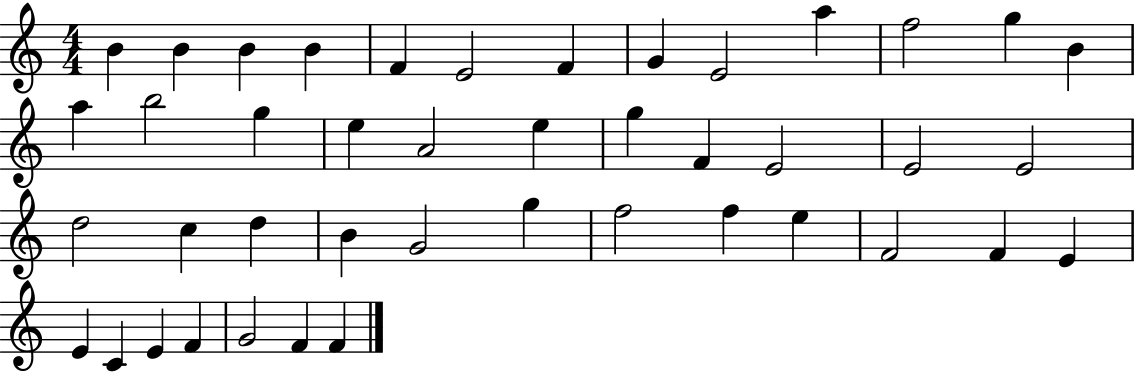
{
  \clef treble
  \numericTimeSignature
  \time 4/4
  \key c \major
  b'4 b'4 b'4 b'4 | f'4 e'2 f'4 | g'4 e'2 a''4 | f''2 g''4 b'4 | \break a''4 b''2 g''4 | e''4 a'2 e''4 | g''4 f'4 e'2 | e'2 e'2 | \break d''2 c''4 d''4 | b'4 g'2 g''4 | f''2 f''4 e''4 | f'2 f'4 e'4 | \break e'4 c'4 e'4 f'4 | g'2 f'4 f'4 | \bar "|."
}